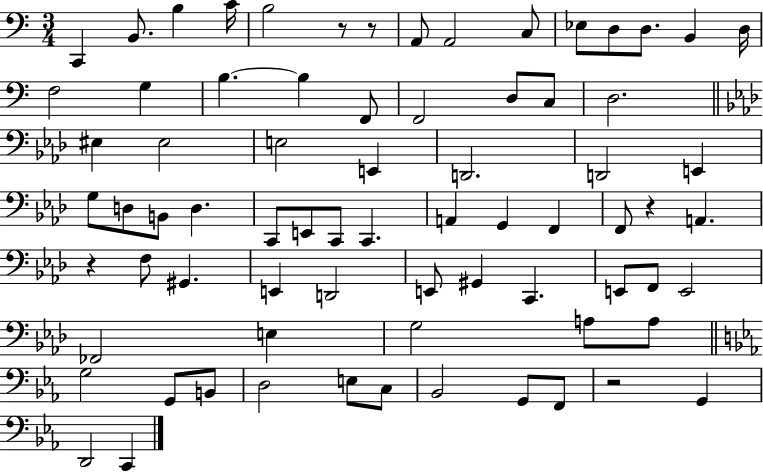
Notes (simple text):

C2/q B2/e. B3/q C4/s B3/h R/e R/e A2/e A2/h C3/e Eb3/e D3/e D3/e. B2/q D3/s F3/h G3/q B3/q. B3/q F2/e F2/h D3/e C3/e D3/h. E#3/q E#3/h E3/h E2/q D2/h. D2/h E2/q G3/e D3/e B2/e D3/q. C2/e E2/e C2/e C2/q. A2/q G2/q F2/q F2/e R/q A2/q. R/q F3/e G#2/q. E2/q D2/h E2/e G#2/q C2/q. E2/e F2/e E2/h Fb2/h E3/q G3/h A3/e A3/e G3/h G2/e B2/e D3/h E3/e C3/e Bb2/h G2/e F2/e R/h G2/q D2/h C2/q